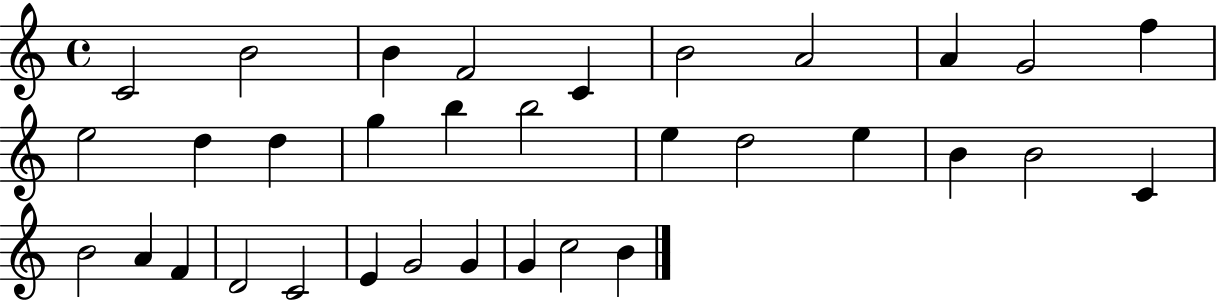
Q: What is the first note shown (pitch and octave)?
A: C4